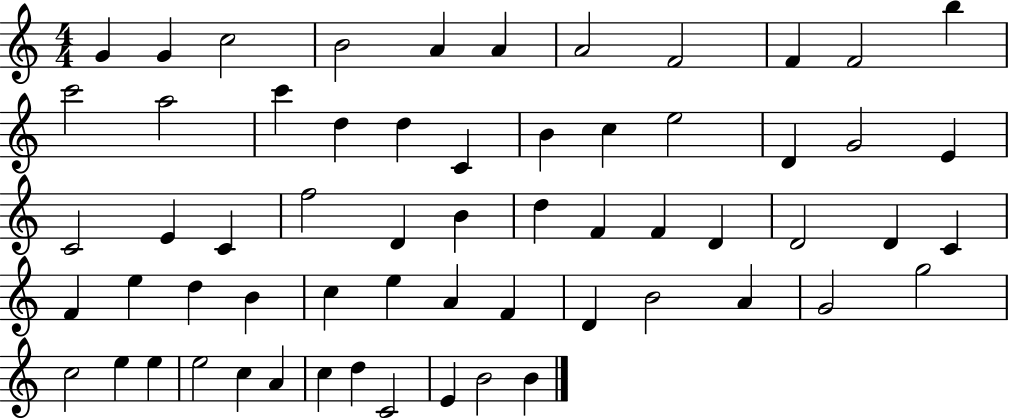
{
  \clef treble
  \numericTimeSignature
  \time 4/4
  \key c \major
  g'4 g'4 c''2 | b'2 a'4 a'4 | a'2 f'2 | f'4 f'2 b''4 | \break c'''2 a''2 | c'''4 d''4 d''4 c'4 | b'4 c''4 e''2 | d'4 g'2 e'4 | \break c'2 e'4 c'4 | f''2 d'4 b'4 | d''4 f'4 f'4 d'4 | d'2 d'4 c'4 | \break f'4 e''4 d''4 b'4 | c''4 e''4 a'4 f'4 | d'4 b'2 a'4 | g'2 g''2 | \break c''2 e''4 e''4 | e''2 c''4 a'4 | c''4 d''4 c'2 | e'4 b'2 b'4 | \break \bar "|."
}